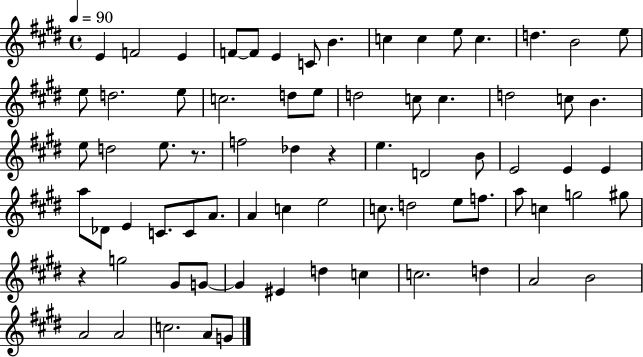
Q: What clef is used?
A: treble